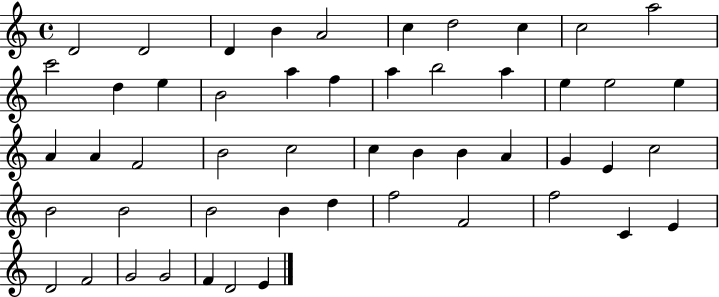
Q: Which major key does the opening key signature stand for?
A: C major